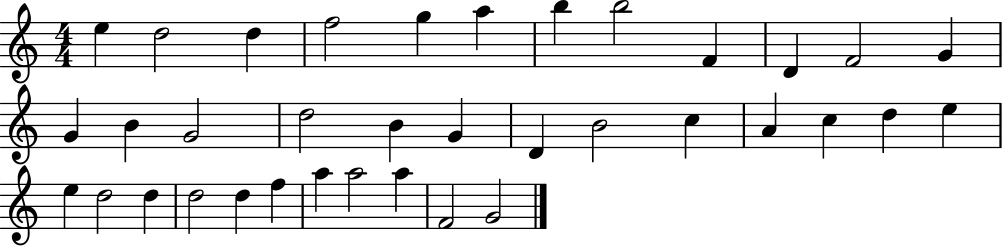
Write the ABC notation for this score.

X:1
T:
M:4/4
L:1/8
K:C
e2 d4 d2 | f4 g2 a2 | b2 b4 F2 | D2 F4 G2 |
G2 B2 G4 | d4 B2 G2 | D2 B4 c2 | A2 c2 d2 e2 |
e2 d4 d2 | d4 d2 f2 | a2 a4 a2 | F4 G4 |]